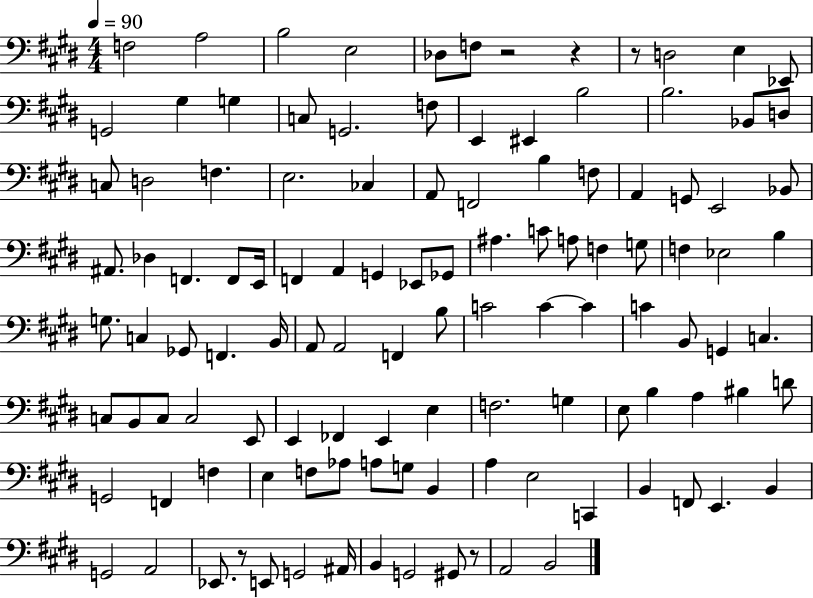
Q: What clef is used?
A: bass